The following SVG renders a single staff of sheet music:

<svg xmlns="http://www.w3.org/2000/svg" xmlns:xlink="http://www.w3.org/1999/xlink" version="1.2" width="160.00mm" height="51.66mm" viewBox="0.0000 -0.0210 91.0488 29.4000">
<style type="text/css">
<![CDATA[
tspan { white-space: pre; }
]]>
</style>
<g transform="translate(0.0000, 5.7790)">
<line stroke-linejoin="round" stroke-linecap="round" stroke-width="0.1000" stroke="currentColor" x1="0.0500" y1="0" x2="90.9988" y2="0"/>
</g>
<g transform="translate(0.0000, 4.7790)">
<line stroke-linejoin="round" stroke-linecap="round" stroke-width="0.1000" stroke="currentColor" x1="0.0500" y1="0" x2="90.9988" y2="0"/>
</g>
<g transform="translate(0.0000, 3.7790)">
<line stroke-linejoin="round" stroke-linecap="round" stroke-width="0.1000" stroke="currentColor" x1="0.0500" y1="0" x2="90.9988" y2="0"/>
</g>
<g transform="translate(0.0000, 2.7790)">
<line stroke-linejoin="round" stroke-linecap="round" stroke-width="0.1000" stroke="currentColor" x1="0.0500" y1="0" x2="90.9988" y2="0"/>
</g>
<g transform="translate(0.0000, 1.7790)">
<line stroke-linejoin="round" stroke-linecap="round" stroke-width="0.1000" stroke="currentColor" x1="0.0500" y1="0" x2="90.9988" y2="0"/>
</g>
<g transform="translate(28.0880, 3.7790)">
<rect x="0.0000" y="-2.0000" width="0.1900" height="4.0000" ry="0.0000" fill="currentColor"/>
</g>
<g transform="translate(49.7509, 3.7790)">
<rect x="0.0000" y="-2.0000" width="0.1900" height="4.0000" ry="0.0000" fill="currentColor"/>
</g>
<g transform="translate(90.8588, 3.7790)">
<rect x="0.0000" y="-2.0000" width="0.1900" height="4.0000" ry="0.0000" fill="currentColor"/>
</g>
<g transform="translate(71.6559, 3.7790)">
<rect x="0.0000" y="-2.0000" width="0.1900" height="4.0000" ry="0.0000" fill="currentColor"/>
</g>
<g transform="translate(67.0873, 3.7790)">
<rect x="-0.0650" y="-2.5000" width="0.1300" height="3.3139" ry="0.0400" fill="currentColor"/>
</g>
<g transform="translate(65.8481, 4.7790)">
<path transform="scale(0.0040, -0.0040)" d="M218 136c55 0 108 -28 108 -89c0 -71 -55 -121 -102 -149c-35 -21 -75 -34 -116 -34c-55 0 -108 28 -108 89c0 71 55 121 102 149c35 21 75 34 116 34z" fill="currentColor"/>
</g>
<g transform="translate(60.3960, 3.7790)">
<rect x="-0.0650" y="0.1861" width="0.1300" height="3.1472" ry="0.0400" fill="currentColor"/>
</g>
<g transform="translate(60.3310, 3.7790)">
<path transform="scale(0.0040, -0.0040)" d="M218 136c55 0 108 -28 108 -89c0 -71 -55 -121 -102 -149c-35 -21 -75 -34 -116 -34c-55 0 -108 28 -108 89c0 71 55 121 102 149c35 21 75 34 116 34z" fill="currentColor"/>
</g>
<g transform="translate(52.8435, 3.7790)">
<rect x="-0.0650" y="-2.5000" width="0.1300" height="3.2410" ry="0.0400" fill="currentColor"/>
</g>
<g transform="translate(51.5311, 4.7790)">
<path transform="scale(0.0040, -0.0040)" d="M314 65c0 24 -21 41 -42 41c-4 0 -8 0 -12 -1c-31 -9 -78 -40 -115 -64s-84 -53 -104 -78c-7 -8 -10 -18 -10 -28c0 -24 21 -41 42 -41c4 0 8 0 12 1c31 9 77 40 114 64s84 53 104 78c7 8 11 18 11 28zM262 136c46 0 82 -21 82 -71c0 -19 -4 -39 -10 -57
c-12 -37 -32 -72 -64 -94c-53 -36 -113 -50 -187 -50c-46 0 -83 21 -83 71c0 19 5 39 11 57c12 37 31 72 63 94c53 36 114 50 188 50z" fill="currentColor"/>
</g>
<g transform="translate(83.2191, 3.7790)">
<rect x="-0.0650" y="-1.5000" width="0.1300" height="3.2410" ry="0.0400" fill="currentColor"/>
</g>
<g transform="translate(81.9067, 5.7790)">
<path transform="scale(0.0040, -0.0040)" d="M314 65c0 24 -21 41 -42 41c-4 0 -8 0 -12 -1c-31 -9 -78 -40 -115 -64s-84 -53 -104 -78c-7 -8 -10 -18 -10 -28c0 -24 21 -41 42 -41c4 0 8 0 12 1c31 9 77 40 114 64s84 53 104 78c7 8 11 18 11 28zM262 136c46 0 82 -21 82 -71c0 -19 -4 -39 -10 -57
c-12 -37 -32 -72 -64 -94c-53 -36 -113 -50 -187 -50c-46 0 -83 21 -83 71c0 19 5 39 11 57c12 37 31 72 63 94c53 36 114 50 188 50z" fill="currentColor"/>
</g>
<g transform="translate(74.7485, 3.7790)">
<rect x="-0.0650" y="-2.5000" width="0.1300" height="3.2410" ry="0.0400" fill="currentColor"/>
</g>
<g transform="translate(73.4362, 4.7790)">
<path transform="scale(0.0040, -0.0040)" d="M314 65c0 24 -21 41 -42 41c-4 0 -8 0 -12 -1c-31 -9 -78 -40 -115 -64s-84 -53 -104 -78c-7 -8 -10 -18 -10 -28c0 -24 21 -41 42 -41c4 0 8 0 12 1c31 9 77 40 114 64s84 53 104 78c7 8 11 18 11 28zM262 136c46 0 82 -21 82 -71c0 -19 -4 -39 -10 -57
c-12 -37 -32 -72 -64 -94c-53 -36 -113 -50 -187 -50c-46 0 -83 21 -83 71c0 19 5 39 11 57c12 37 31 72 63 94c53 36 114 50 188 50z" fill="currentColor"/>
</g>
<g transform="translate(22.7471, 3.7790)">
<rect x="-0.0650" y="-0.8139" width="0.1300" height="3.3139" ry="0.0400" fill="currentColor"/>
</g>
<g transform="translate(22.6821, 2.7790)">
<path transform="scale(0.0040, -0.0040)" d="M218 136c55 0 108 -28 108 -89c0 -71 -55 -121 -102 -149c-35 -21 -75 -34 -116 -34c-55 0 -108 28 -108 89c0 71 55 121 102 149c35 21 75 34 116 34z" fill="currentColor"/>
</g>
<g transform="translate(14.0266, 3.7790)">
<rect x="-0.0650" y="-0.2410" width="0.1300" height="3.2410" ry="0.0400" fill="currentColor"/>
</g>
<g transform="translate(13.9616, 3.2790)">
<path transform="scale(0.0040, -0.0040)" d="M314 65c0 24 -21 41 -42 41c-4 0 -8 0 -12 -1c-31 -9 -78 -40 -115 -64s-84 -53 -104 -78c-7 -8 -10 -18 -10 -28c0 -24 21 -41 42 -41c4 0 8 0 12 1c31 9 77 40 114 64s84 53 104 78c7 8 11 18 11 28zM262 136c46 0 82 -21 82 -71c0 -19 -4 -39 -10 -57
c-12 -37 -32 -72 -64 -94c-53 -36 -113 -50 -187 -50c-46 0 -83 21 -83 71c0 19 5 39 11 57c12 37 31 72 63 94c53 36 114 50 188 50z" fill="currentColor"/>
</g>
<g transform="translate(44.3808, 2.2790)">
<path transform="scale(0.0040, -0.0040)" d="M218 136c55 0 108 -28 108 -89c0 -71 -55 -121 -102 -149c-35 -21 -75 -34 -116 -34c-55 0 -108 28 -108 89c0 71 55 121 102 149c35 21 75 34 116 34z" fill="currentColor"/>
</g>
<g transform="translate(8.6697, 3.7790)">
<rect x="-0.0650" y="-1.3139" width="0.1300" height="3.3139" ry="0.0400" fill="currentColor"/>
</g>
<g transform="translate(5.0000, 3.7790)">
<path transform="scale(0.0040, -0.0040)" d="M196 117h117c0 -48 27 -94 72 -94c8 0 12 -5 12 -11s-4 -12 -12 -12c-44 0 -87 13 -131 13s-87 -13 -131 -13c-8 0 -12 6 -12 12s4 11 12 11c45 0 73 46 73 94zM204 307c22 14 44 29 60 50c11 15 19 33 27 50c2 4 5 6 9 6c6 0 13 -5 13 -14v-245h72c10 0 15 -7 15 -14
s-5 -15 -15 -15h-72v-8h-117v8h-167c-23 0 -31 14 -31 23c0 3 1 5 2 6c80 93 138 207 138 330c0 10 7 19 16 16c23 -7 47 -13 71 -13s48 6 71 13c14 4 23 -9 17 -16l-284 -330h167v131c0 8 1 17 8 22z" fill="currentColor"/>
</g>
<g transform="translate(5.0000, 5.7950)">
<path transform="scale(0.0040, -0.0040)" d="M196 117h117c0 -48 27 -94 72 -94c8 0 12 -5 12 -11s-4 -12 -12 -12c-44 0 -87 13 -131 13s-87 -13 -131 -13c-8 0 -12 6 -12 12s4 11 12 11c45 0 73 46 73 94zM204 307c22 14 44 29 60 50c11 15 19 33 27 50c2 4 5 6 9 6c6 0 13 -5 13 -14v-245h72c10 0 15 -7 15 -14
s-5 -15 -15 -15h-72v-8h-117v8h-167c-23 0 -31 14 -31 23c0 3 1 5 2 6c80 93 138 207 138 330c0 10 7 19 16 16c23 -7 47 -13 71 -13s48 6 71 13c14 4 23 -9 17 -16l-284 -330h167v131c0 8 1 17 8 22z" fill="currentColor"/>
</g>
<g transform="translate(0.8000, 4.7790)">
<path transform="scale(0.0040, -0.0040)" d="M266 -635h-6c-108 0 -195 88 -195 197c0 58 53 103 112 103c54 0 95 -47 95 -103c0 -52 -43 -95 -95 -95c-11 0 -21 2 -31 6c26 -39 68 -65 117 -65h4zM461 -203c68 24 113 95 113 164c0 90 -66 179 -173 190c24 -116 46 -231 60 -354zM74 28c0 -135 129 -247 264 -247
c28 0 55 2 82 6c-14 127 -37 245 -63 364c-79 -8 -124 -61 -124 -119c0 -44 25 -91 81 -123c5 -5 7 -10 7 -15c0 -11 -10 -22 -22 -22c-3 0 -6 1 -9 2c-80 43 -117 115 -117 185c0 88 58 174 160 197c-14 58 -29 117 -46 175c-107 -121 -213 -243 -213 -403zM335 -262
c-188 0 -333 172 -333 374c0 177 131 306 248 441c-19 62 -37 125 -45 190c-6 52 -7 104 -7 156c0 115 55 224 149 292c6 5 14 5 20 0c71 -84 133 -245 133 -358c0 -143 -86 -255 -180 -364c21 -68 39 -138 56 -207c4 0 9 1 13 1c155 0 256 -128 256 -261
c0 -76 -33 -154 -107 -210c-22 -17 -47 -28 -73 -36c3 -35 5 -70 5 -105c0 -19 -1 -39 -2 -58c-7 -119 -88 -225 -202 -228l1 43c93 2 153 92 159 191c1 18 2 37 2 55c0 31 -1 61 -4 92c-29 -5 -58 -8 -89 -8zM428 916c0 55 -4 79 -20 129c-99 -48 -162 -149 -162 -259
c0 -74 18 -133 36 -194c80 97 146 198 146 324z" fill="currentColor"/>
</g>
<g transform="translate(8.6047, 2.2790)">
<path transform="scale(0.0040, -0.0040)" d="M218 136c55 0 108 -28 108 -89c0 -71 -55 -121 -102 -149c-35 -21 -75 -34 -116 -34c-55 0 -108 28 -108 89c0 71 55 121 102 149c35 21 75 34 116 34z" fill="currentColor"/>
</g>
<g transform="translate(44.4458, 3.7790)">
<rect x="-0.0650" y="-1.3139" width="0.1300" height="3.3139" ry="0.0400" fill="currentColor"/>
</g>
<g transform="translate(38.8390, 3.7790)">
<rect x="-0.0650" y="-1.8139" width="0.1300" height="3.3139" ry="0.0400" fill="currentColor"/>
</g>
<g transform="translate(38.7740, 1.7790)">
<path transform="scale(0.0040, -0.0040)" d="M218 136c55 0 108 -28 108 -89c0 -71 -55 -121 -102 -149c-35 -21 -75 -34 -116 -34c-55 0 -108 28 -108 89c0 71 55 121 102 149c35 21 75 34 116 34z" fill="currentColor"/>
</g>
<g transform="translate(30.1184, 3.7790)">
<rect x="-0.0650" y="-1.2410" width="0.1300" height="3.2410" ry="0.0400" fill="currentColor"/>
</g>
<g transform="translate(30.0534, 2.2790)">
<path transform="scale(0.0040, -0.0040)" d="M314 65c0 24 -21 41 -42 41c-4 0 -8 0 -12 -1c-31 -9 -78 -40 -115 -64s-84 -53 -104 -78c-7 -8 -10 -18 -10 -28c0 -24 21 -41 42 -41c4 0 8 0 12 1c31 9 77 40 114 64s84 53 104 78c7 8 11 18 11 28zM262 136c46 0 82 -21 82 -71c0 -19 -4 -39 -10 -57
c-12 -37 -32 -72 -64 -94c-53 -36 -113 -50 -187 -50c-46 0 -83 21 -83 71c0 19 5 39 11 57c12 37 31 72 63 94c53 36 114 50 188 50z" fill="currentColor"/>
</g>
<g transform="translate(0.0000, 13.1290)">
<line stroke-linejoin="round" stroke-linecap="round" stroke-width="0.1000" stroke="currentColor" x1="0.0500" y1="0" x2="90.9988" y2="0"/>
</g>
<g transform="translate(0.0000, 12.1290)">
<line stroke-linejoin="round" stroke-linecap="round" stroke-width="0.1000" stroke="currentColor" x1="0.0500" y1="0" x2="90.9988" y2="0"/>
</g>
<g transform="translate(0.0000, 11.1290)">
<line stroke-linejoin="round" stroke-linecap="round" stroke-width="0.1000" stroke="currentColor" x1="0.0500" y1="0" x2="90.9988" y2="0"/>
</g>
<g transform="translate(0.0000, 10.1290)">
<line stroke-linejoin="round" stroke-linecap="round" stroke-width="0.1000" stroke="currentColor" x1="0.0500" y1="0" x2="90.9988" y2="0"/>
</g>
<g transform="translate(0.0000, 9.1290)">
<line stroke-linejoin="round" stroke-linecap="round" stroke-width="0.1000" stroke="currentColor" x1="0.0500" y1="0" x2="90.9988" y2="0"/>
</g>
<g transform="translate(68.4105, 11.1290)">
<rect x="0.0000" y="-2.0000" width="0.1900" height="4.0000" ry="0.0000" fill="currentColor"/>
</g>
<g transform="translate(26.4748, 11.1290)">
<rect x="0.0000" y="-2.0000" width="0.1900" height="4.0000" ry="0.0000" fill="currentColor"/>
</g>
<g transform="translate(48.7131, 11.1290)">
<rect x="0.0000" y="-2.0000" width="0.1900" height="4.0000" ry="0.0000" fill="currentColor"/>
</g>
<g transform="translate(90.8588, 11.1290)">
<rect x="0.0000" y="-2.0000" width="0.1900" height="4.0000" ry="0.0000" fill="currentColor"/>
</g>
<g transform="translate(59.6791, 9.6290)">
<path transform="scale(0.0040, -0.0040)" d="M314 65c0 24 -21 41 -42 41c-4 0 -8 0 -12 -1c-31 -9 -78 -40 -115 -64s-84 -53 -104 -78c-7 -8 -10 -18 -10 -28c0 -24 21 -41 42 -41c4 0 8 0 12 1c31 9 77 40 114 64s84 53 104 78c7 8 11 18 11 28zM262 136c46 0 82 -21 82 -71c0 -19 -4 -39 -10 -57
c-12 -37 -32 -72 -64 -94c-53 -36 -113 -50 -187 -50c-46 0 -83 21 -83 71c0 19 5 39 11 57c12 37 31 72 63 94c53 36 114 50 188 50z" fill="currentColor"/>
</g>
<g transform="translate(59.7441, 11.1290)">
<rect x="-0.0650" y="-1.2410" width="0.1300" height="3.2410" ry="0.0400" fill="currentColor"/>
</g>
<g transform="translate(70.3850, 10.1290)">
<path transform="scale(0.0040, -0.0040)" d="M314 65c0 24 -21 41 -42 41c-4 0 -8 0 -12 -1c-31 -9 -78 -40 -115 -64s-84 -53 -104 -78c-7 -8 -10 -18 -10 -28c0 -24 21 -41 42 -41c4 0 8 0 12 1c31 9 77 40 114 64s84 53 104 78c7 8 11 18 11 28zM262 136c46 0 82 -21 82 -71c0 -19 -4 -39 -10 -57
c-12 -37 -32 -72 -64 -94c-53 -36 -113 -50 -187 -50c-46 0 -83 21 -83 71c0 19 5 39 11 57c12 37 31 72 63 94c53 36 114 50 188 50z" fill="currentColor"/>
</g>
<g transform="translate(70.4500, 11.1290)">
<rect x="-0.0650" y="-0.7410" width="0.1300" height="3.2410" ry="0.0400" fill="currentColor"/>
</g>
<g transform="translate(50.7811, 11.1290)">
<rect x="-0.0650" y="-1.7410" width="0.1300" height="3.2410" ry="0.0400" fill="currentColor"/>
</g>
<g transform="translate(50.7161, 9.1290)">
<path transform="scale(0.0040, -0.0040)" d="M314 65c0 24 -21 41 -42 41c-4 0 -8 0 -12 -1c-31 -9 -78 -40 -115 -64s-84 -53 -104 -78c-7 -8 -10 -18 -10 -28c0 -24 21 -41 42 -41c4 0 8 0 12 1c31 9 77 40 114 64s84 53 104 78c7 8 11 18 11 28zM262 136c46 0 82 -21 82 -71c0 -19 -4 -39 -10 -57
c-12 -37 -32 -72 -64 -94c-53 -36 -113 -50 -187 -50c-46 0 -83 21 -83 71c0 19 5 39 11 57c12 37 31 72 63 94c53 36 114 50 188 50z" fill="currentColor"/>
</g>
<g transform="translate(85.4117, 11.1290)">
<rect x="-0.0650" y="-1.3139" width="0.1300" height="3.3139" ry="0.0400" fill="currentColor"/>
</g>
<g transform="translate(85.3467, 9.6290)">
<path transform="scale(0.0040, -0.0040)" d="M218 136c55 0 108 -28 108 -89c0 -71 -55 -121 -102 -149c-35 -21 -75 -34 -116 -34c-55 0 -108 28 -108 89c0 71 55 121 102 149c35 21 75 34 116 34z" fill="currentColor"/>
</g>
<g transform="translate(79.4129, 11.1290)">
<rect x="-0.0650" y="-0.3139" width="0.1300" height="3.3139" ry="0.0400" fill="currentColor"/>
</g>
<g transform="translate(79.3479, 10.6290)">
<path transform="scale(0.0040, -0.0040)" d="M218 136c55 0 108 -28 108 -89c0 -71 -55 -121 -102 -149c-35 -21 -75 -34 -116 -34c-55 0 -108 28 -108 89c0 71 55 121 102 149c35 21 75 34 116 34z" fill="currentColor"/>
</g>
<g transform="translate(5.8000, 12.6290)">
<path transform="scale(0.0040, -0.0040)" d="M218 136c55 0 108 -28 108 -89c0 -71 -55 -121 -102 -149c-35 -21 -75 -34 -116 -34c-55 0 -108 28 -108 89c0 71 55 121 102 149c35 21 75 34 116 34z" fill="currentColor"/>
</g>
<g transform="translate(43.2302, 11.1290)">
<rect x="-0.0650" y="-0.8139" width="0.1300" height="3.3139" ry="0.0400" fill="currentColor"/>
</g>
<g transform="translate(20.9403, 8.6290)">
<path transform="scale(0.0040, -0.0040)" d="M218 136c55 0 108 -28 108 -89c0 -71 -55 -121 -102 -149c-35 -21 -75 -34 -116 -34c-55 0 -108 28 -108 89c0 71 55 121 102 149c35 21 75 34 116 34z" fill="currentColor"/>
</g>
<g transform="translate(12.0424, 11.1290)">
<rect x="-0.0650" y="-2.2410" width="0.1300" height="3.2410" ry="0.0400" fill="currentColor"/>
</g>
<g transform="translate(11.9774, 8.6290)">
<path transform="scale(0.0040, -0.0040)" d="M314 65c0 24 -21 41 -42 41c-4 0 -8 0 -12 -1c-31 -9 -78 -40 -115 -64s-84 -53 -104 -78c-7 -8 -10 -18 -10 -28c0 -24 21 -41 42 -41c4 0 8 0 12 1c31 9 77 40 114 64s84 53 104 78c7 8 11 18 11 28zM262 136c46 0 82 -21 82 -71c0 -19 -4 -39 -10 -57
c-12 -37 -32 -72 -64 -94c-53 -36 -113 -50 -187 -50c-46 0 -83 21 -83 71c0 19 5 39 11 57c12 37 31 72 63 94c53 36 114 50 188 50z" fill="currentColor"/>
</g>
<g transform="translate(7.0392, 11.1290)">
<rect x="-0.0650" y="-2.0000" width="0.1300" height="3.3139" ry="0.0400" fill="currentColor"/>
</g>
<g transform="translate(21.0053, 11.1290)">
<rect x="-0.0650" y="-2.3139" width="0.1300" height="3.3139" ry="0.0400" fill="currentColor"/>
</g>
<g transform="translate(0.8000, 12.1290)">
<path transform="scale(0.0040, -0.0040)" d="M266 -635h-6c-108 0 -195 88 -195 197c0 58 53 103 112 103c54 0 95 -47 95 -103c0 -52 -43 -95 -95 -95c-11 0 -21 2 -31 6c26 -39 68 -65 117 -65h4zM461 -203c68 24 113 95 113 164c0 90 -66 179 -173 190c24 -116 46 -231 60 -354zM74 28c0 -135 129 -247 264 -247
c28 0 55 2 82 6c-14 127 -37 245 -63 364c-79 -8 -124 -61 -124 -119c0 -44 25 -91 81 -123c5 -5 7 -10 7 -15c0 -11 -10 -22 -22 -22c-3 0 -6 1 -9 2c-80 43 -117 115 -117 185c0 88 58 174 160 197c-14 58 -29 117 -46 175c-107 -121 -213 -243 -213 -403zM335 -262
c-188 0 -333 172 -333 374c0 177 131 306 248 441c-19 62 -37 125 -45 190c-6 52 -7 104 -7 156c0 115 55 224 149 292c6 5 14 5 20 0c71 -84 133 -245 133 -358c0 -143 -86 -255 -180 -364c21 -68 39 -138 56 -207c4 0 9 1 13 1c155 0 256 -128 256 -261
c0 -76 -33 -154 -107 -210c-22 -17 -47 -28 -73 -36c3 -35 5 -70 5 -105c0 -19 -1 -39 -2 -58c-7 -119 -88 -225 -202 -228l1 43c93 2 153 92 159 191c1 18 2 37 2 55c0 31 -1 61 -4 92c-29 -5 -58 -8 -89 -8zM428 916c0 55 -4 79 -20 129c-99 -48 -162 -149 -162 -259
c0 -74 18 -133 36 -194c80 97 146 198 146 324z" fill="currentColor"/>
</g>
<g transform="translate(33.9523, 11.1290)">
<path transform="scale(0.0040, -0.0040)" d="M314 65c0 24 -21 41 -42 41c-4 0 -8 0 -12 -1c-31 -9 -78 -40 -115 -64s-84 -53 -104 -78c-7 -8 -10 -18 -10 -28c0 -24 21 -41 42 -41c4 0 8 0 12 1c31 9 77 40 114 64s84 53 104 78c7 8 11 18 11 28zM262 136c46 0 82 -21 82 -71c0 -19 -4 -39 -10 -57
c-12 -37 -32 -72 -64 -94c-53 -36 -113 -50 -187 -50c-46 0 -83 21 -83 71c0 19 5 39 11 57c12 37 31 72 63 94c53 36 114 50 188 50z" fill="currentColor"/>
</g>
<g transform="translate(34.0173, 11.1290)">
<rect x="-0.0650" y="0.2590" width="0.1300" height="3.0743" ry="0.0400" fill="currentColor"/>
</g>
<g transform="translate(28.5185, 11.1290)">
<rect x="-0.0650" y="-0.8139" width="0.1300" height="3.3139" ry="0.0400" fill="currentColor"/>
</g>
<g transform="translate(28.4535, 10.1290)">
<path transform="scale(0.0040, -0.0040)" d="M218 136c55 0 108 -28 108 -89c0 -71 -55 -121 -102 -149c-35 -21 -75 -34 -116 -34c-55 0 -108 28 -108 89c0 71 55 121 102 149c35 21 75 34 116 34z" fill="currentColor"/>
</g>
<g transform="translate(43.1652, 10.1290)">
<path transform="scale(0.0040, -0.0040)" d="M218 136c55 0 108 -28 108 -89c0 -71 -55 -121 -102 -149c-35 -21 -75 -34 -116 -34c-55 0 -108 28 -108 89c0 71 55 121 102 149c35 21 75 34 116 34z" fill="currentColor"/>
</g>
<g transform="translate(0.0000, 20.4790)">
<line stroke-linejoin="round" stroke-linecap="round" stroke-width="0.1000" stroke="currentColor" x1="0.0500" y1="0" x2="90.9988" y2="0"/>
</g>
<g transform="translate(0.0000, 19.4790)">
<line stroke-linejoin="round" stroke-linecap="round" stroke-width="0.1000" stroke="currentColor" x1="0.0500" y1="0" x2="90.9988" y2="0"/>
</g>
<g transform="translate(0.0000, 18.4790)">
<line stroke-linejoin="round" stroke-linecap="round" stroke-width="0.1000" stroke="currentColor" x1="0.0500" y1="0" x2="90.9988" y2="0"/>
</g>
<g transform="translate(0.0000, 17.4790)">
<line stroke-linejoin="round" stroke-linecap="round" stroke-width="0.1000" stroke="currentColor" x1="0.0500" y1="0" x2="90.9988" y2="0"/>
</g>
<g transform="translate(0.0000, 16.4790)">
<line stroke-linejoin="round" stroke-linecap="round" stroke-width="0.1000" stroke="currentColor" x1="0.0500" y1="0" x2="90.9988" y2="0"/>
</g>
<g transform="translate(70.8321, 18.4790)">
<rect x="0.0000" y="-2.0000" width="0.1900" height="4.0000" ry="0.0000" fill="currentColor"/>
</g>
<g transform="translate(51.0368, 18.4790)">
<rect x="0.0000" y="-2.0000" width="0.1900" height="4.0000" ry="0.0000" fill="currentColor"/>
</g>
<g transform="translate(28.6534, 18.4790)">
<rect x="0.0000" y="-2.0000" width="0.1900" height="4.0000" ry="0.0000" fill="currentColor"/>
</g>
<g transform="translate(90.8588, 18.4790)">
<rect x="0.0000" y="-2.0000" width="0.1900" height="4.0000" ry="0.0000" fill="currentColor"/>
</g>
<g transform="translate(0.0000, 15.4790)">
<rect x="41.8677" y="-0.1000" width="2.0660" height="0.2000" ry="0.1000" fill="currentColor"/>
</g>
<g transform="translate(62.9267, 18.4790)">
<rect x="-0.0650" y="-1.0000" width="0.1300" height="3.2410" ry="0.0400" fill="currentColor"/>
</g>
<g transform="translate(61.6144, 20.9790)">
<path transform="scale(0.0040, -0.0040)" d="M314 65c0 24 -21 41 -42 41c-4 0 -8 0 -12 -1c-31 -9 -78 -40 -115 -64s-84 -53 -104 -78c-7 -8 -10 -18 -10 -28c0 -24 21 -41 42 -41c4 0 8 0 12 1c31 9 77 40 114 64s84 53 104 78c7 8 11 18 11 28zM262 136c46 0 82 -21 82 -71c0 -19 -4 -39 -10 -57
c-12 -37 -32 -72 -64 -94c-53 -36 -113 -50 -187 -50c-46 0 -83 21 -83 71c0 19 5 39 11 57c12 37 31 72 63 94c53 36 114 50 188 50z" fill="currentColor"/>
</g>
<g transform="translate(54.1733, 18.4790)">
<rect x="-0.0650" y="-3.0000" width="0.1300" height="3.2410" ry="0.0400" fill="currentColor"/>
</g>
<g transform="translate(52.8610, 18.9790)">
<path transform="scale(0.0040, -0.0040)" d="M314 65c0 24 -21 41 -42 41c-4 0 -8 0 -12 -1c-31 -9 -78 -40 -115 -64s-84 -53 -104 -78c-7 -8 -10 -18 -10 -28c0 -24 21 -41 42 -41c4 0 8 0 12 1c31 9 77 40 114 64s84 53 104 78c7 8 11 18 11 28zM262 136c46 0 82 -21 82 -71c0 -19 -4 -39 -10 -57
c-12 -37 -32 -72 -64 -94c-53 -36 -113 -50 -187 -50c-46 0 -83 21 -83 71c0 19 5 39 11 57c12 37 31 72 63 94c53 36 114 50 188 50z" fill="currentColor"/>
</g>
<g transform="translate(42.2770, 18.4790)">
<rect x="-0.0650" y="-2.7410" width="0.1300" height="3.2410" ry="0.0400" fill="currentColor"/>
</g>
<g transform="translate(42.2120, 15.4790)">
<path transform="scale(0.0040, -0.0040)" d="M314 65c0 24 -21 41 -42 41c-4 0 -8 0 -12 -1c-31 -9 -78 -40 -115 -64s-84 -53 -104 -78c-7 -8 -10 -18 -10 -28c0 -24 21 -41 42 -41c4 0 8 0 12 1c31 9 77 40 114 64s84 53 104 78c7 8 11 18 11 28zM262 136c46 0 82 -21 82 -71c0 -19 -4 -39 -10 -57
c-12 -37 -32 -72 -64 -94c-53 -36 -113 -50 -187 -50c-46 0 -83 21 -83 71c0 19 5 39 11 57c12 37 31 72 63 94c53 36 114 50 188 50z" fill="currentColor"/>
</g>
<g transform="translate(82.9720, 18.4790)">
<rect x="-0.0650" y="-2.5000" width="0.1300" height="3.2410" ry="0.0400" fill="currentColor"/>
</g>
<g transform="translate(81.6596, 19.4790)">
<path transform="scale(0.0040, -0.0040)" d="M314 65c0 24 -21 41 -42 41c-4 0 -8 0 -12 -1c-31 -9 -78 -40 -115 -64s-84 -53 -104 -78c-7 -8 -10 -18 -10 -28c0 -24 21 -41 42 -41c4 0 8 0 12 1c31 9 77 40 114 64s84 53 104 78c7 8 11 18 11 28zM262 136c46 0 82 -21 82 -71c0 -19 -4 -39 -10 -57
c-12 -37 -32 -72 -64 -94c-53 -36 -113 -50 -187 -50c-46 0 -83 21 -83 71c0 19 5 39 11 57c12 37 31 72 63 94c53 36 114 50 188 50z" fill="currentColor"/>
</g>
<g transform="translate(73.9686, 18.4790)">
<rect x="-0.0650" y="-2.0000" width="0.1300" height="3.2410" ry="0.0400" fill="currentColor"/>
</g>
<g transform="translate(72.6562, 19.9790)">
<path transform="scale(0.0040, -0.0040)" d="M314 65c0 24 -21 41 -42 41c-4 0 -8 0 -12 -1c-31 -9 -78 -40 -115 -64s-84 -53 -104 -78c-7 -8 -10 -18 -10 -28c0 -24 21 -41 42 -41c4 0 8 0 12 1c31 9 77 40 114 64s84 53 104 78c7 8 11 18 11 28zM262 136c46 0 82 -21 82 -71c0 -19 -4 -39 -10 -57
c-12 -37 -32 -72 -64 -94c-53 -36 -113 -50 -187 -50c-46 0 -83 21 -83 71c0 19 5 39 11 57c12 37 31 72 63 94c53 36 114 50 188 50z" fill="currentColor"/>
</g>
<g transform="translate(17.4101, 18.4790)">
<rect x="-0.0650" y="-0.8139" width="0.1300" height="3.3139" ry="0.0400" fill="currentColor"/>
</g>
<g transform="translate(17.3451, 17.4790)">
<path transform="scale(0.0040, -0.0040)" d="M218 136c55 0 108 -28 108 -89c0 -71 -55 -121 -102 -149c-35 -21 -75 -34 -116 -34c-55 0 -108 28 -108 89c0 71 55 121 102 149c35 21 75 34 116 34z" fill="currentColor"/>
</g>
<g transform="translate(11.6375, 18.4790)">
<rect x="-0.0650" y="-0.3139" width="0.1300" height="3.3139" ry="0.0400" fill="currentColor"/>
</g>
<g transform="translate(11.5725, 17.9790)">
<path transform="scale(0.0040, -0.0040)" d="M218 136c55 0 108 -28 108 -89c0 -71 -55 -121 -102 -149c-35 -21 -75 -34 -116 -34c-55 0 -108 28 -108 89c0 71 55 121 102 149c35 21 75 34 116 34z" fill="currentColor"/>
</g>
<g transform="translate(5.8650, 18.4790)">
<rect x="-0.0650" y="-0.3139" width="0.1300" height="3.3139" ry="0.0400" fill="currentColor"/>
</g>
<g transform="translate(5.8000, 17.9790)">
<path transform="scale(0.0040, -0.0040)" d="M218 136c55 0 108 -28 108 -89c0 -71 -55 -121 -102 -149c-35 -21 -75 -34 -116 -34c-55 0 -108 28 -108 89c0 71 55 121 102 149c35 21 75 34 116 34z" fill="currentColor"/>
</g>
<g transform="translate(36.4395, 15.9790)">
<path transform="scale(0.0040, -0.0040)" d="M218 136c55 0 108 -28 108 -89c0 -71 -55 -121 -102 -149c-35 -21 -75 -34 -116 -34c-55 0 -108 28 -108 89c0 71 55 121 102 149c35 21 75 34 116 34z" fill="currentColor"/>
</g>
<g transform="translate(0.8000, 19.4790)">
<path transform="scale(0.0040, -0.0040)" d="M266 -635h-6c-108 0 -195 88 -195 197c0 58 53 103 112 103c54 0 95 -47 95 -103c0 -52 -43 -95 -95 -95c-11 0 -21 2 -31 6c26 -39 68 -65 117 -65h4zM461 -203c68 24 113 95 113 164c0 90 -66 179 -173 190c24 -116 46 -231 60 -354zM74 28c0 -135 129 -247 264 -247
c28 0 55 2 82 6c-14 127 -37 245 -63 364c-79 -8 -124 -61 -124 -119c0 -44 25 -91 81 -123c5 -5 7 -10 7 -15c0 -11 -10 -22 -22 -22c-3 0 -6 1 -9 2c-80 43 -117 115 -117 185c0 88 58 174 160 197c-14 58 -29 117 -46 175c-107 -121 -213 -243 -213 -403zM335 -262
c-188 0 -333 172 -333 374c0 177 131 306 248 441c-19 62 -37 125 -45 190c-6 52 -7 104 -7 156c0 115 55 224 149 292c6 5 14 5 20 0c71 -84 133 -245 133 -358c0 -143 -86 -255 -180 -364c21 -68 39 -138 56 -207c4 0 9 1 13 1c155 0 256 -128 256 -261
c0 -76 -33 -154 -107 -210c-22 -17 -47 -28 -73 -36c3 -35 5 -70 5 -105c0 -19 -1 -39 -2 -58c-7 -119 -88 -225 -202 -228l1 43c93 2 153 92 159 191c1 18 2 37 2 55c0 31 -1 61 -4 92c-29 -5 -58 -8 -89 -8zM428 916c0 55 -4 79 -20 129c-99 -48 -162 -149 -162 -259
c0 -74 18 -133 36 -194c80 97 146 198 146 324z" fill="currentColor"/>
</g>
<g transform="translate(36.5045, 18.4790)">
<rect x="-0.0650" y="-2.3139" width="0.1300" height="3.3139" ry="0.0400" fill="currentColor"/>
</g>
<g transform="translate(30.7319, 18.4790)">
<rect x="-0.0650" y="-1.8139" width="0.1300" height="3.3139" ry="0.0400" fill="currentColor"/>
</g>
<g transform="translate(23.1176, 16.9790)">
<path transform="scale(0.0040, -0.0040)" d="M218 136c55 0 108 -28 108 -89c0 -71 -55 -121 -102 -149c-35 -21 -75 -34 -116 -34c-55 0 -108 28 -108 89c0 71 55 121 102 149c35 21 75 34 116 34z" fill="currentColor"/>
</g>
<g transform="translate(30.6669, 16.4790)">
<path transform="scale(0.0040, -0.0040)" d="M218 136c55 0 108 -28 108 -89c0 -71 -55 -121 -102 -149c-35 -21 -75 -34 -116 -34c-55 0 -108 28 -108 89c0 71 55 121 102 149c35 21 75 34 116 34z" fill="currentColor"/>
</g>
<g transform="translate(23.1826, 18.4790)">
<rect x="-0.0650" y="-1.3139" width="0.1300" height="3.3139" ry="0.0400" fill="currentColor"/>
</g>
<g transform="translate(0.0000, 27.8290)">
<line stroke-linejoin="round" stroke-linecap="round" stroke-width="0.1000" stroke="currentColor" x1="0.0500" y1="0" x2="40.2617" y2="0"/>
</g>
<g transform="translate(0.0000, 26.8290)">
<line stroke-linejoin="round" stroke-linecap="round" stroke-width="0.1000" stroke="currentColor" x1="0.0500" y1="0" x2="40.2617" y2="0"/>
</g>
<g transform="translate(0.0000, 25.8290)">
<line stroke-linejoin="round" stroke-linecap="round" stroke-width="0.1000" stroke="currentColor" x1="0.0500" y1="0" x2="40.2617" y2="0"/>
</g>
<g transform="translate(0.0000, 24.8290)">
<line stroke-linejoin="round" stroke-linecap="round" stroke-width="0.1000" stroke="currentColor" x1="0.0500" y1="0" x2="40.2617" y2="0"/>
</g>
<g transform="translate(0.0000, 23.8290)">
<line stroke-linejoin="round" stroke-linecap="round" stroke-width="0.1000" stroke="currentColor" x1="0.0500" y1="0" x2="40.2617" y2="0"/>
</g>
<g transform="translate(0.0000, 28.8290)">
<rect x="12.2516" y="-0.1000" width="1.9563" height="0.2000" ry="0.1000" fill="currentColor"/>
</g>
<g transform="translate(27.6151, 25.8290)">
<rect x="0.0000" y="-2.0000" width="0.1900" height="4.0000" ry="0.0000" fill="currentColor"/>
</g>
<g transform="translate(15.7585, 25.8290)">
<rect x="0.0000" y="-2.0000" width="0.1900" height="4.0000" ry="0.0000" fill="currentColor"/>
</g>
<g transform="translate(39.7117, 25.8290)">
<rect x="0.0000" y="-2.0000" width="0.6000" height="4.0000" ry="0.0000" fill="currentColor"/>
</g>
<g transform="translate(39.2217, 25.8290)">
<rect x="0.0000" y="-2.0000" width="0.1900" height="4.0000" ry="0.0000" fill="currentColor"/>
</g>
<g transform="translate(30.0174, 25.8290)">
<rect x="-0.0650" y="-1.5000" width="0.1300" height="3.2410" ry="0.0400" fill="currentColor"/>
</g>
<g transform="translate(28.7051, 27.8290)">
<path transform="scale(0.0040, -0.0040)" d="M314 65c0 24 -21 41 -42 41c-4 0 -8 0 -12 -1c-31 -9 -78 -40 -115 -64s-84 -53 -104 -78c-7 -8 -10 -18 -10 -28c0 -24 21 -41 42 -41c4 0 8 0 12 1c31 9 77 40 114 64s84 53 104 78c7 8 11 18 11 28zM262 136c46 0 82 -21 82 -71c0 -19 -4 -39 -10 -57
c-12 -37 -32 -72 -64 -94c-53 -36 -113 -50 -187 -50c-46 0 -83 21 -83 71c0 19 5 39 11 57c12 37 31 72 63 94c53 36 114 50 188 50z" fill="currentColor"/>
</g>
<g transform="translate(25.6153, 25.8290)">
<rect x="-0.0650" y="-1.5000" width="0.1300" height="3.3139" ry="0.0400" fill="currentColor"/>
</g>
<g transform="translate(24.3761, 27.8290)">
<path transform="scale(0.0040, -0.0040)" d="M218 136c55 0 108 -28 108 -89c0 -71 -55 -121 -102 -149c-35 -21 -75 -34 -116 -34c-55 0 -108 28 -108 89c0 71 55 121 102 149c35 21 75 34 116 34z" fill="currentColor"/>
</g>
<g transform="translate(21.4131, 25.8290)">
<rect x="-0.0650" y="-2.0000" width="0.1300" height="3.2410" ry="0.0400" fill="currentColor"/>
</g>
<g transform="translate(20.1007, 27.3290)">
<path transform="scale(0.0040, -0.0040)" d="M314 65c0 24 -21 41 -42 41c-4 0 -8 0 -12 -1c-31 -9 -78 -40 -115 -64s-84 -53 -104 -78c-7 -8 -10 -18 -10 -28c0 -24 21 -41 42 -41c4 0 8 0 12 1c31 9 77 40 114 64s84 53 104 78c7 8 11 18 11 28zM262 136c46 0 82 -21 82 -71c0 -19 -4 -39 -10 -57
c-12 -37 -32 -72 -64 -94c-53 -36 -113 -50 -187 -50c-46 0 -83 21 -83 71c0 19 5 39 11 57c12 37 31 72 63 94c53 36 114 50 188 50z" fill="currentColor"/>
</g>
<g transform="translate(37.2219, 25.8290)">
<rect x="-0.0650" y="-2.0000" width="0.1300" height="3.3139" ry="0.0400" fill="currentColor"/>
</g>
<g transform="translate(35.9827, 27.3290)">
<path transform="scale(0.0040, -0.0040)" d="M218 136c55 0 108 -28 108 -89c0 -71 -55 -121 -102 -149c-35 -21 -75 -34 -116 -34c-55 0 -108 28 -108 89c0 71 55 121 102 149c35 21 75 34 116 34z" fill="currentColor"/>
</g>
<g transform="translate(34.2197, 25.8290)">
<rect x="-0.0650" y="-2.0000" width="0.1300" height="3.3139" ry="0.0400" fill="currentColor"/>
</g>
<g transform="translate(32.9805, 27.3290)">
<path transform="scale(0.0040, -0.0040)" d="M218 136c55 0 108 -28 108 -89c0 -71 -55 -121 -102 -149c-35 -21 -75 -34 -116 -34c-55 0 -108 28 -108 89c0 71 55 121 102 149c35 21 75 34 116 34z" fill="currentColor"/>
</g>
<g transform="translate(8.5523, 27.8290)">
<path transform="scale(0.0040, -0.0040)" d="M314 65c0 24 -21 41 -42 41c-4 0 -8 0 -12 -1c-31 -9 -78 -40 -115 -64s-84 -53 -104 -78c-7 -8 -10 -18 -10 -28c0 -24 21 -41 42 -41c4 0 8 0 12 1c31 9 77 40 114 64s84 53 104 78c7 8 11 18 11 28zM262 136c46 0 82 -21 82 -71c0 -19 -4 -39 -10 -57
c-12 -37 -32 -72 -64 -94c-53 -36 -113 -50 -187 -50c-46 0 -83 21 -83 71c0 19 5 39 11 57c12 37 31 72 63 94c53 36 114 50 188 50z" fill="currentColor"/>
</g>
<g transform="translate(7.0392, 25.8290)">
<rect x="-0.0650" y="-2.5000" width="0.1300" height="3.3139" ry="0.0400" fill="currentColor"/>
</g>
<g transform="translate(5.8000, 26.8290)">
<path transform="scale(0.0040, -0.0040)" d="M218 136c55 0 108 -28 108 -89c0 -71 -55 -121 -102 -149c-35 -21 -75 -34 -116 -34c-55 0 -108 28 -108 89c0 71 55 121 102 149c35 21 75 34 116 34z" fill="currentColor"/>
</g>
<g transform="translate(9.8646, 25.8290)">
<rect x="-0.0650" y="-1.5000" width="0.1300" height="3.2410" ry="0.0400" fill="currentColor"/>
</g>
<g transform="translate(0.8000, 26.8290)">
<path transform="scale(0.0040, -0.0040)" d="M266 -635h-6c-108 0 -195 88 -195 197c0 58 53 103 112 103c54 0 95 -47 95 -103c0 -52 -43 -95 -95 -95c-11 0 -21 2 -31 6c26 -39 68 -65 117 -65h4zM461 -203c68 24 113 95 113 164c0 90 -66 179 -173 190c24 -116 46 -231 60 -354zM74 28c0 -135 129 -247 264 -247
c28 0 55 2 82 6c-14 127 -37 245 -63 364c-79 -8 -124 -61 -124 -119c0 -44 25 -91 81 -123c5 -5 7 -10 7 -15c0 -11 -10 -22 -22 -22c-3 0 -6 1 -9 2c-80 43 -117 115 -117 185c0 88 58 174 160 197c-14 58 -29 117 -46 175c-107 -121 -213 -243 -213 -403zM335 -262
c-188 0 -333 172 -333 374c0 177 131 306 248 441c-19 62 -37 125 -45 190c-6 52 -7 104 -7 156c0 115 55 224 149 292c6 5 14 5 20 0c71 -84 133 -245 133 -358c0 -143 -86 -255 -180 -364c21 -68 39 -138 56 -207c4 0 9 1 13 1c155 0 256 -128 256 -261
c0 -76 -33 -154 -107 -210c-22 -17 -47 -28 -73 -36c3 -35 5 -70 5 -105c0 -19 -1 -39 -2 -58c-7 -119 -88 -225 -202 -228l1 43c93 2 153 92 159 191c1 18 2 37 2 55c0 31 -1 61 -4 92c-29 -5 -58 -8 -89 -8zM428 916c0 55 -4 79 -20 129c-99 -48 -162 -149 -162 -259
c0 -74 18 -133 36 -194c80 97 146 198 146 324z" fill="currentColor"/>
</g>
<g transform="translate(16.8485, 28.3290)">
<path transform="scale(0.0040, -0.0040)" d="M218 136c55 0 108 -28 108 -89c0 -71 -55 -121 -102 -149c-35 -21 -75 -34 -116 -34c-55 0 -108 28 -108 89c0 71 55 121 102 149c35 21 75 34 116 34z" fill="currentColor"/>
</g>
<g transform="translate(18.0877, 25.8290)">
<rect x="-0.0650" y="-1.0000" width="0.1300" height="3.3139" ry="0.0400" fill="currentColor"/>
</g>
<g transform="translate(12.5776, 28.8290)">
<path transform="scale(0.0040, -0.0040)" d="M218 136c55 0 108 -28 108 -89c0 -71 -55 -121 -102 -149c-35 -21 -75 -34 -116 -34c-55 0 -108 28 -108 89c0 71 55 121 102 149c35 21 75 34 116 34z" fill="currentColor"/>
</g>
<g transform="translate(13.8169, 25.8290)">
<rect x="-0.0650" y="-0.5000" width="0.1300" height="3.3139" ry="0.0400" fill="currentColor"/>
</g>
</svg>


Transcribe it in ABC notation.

X:1
T:
M:4/4
L:1/8
K:C
e2 c4 d2 | e4 f2 e2 | G4 B2 G2 | G4 E4 |
F2 g4 g2 | d2 B4 d2 | f4 e4 | d4 c2 e2 |
c2 c2 d2 e2 | f2 g2 a4 | A4 D4 | F4 G4 |
G2 E4 C2 | D2 F4 E2 | E4 F2 F2 |]